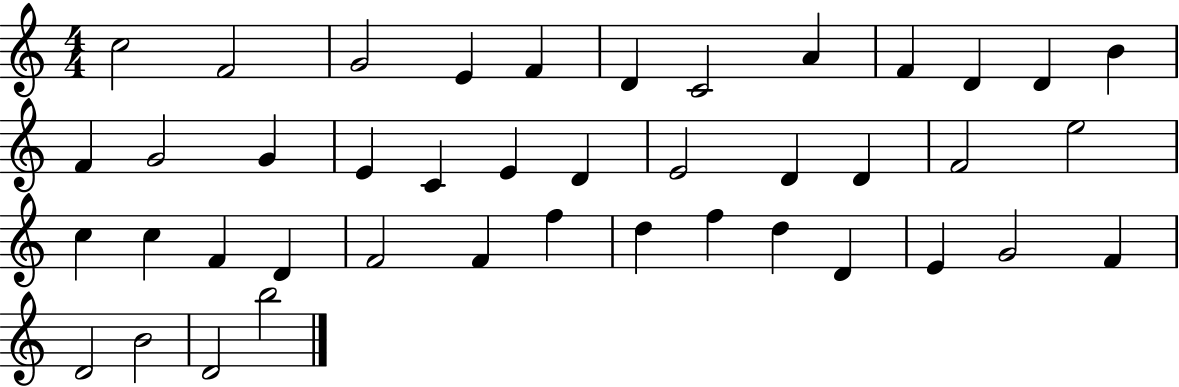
X:1
T:
M:4/4
L:1/8
K:C
c4 F4 | G4 E2 F2 | D2 C4 A2 | F2 D2 D2 B2 |
F2 G4 G2 | E2 C2 E2 D2 | E4 D2 D2 | F4 e4 |
c2 c2 F2 D2 | F4 F2 f2 | d2 f2 d2 D2 | E2 G4 F2 |
D4 B4 | D4 b4 |]